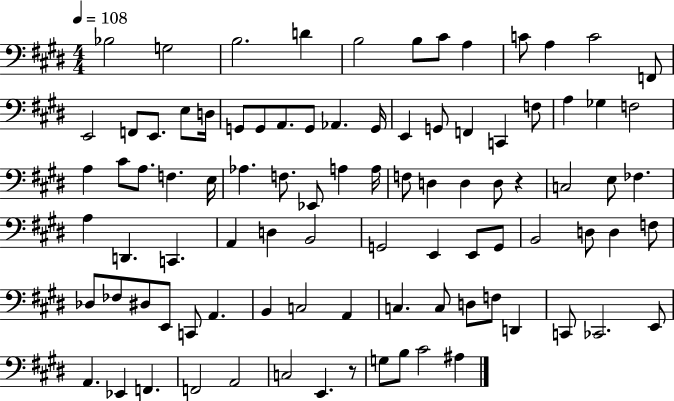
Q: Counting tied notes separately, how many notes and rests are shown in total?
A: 92